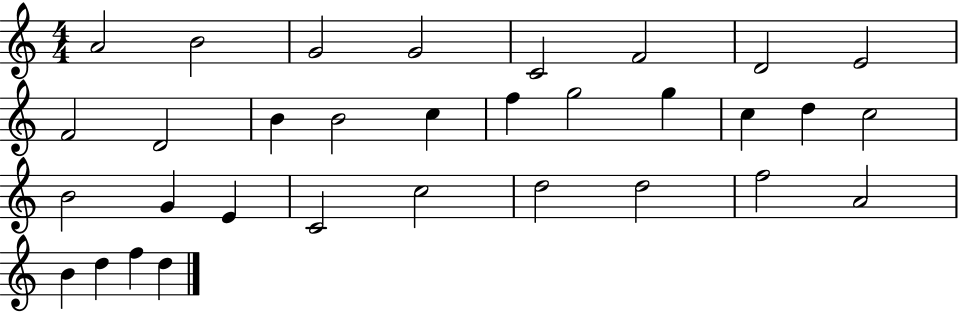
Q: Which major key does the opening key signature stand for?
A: C major